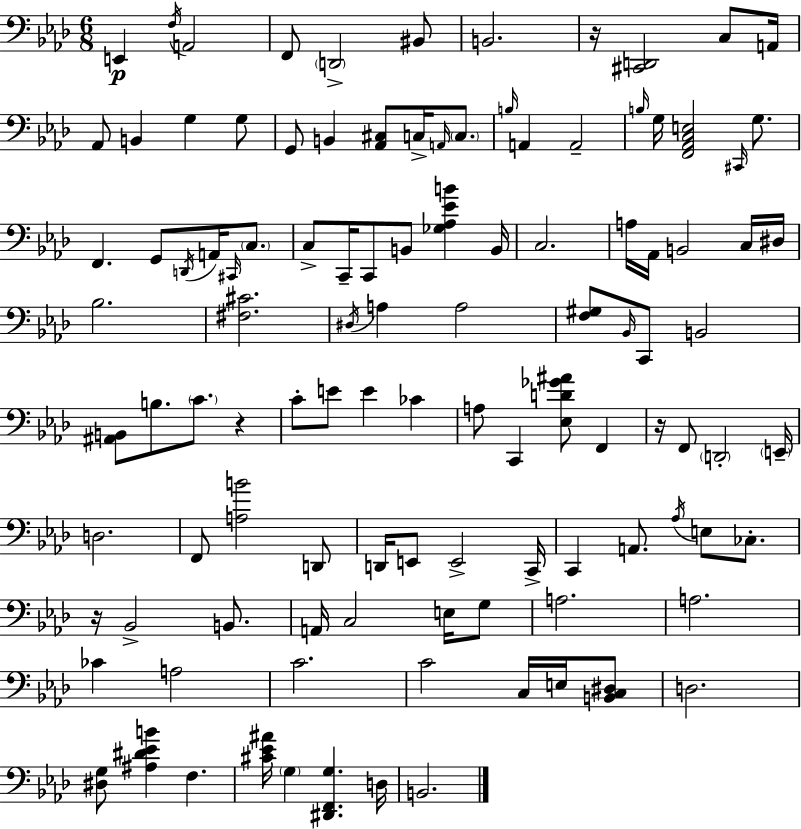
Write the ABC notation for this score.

X:1
T:
M:6/8
L:1/8
K:Ab clef=bass
!p!=E,,2 {/F,/2} =A,,4 | F,, !accent!=D,,4 ^B,, | =B,,6 | z/2 [^C,,=D,,]4 =C, =A,,/2 |
A,, =B,,2 G,2 G, | G,, =B,,2 [A,,^C,] !accent!=C,/2 {=A,,/2} =C,3/2 | {=B,/2} =A,,2 !tenuto!=A,,4 | {=B,/2} G,/2 [F,,A,,C,=E,]4 {^C,,/2} G,3/2 |
F,,3 G,, {/=D,,/2} =A,,/2 {^C,,/2} =C,3/2 | !accent!C, !tenuto!C,,/2 C,, =B,, [_G,A,E=B]2 =B,,/2 | C,6 | =A,/2 _A,,/2 =B,,4 C,/2 ^D,/2 |
B,6 | [^F,^C]6 | {/^D,/2} =A,2 =A,4 | [F,^G,] {B,,/2} C,, =B,,4 |
[^A,,=B,,] =B,3/2 C3/2 z2 | .C =E =E2 _C2 | =A, C,,2 [E,=D_G^A] F,,2 | z/2 F,, .=D,,4 !tenuto!=E,,/2 |
=D,6 | F,, [=A,=B]4 =D,, | =D,,/2 =E,, !accent!=E,,4 !accent!C,,/2 | C,,2 =A,,3/2 {/_A,/2} =E, ._C,3/2 |
z/2 !accent!B,,4 =B,,3/2 | =A,,/2 C,4 =E,/2 G, | =A,6 | =A,6 |
_C2 =A,4 | C6 | C4 C,/2 =E,/2 [=B,,C,^D,] | =D,6 |
[^D,G,] [^A,^DE=B]2 F,3 | [^CE^A]/2 G,2 [^D,,F,,G,]3 =D,/2 | =B,,6 |]